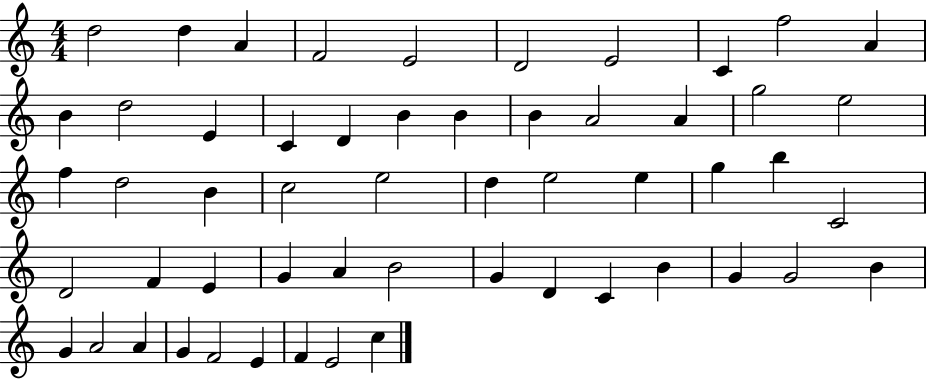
{
  \clef treble
  \numericTimeSignature
  \time 4/4
  \key c \major
  d''2 d''4 a'4 | f'2 e'2 | d'2 e'2 | c'4 f''2 a'4 | \break b'4 d''2 e'4 | c'4 d'4 b'4 b'4 | b'4 a'2 a'4 | g''2 e''2 | \break f''4 d''2 b'4 | c''2 e''2 | d''4 e''2 e''4 | g''4 b''4 c'2 | \break d'2 f'4 e'4 | g'4 a'4 b'2 | g'4 d'4 c'4 b'4 | g'4 g'2 b'4 | \break g'4 a'2 a'4 | g'4 f'2 e'4 | f'4 e'2 c''4 | \bar "|."
}